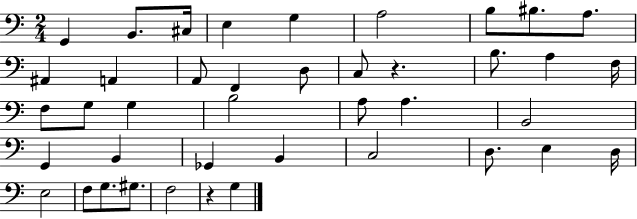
{
  \clef bass
  \numericTimeSignature
  \time 2/4
  \key c \major
  g,4 b,8. cis16 | e4 g4 | a2 | b8 bis8. a8. | \break ais,4 a,4 | a,8 f,4 d8 | c8 r4. | b8. a4 f16 | \break f8 g8 g4 | b2 | a8 a4. | b,2 | \break g,4 b,4 | ges,4 b,4 | c2 | d8. e4 d16 | \break e2 | f8 g8. gis8. | f2 | r4 g4 | \break \bar "|."
}